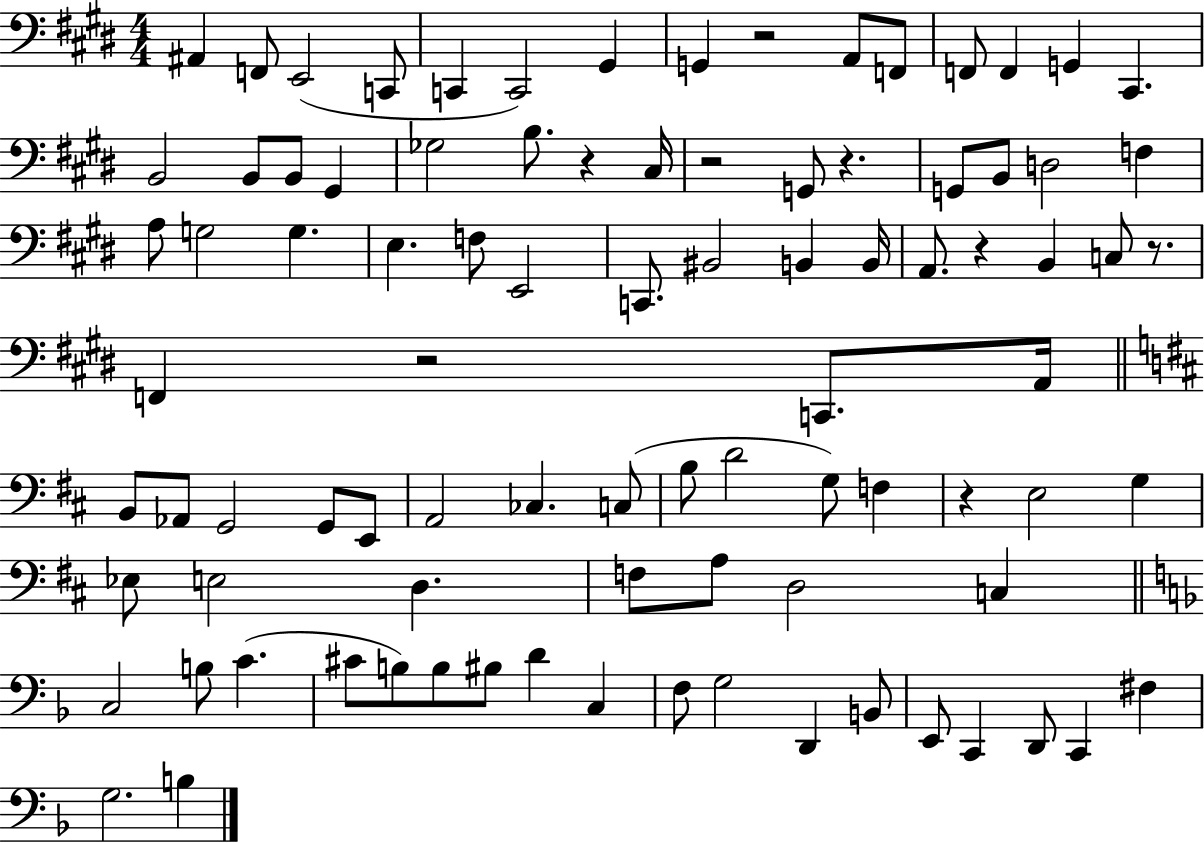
{
  \clef bass
  \numericTimeSignature
  \time 4/4
  \key e \major
  ais,4 f,8 e,2( c,8 | c,4 c,2) gis,4 | g,4 r2 a,8 f,8 | f,8 f,4 g,4 cis,4. | \break b,2 b,8 b,8 gis,4 | ges2 b8. r4 cis16 | r2 g,8 r4. | g,8 b,8 d2 f4 | \break a8 g2 g4. | e4. f8 e,2 | c,8. bis,2 b,4 b,16 | a,8. r4 b,4 c8 r8. | \break f,4 r2 c,8. a,16 | \bar "||" \break \key b \minor b,8 aes,8 g,2 g,8 e,8 | a,2 ces4. c8( | b8 d'2 g8) f4 | r4 e2 g4 | \break ees8 e2 d4. | f8 a8 d2 c4 | \bar "||" \break \key d \minor c2 b8 c'4.( | cis'8 b8) b8 bis8 d'4 c4 | f8 g2 d,4 b,8 | e,8 c,4 d,8 c,4 fis4 | \break g2. b4 | \bar "|."
}